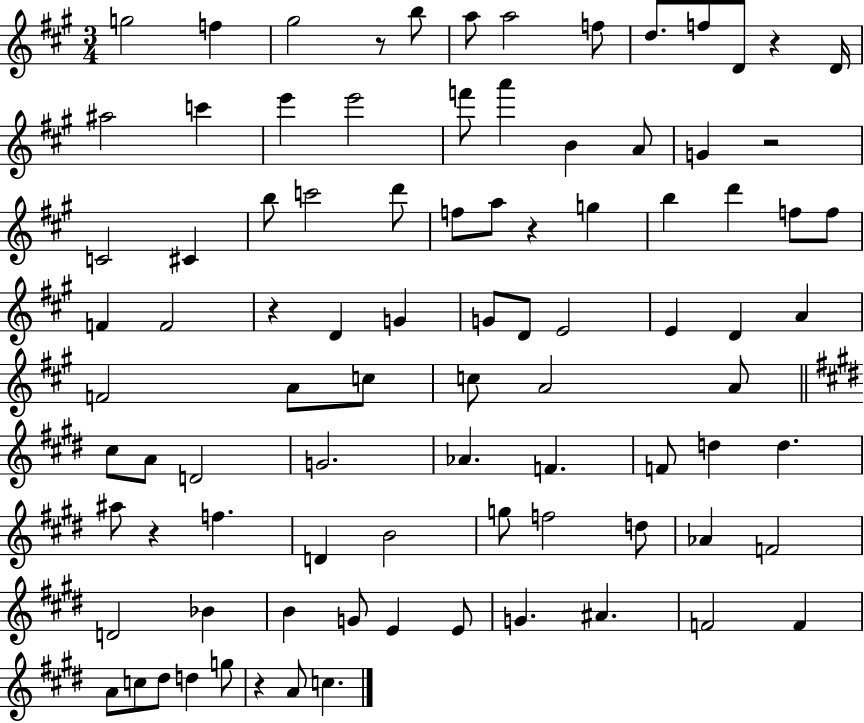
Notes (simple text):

G5/h F5/q G#5/h R/e B5/e A5/e A5/h F5/e D5/e. F5/e D4/e R/q D4/s A#5/h C6/q E6/q E6/h F6/e A6/q B4/q A4/e G4/q R/h C4/h C#4/q B5/e C6/h D6/e F5/e A5/e R/q G5/q B5/q D6/q F5/e F5/e F4/q F4/h R/q D4/q G4/q G4/e D4/e E4/h E4/q D4/q A4/q F4/h A4/e C5/e C5/e A4/h A4/e C#5/e A4/e D4/h G4/h. Ab4/q. F4/q. F4/e D5/q D5/q. A#5/e R/q F5/q. D4/q B4/h G5/e F5/h D5/e Ab4/q F4/h D4/h Bb4/q B4/q G4/e E4/q E4/e G4/q. A#4/q. F4/h F4/q A4/e C5/e D#5/e D5/q G5/e R/q A4/e C5/q.